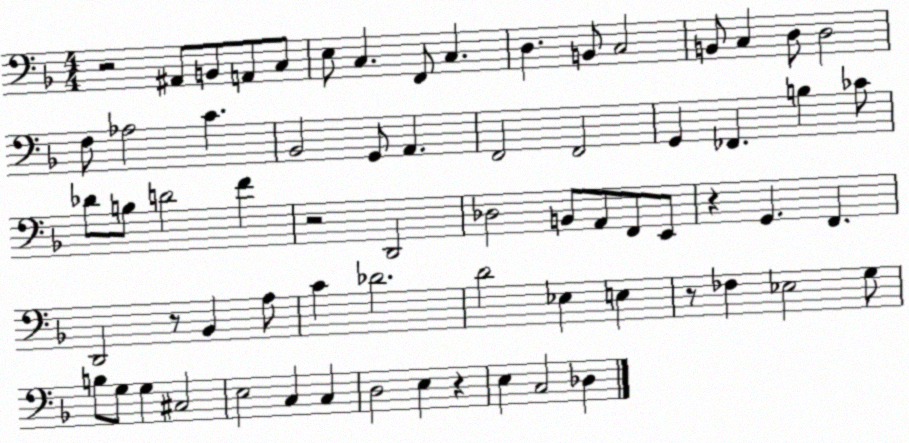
X:1
T:
M:4/4
L:1/8
K:F clef=bass
z4 ^A,, =B,, =A,, C, | E, C,3 F,, C,3 | D,3 =B,, C,4 | =B,, C,2 D, D,4 |
F, _A,4 C3 | B,,4 G,, A,,3 | F,,4 F,,4 | G,,2 _F,,3 =B,2 _C |
_D =B, =D4 F2 | z4 D,,4 | _D,4 =B,, A,, F,, E,, | z2 G,,3 F,,3 |
D,,4 z B,,2 A, | C2 _D6 | D4 _E,2 =E,2 | z _F,2 _E,4 G, |
=B, G, G,2 ^C,4 | E,4 C,2 C,2 | D,4 E,2 z2 | E,2 C,4 _D,2 |]